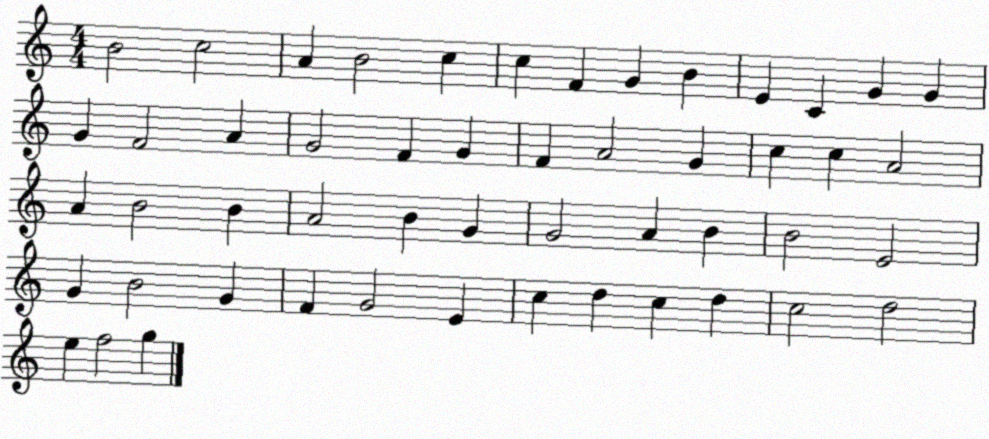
X:1
T:
M:4/4
L:1/8
K:C
B4 c4 | A2 B4 c2 | c2 F2 G2 B2 | E2 C2 G2 G2 |
G2 F4 A2 | G4 F2 G2 | F2 A4 G2 | c2 c2 A4 |
A2 B4 B2 | A4 B2 G2 | G4 A2 B2 | B4 E4 |
G2 B4 G2 | F2 G4 E2 | c2 d2 c2 d2 | c4 d4 |
e2 f4 g2 |]